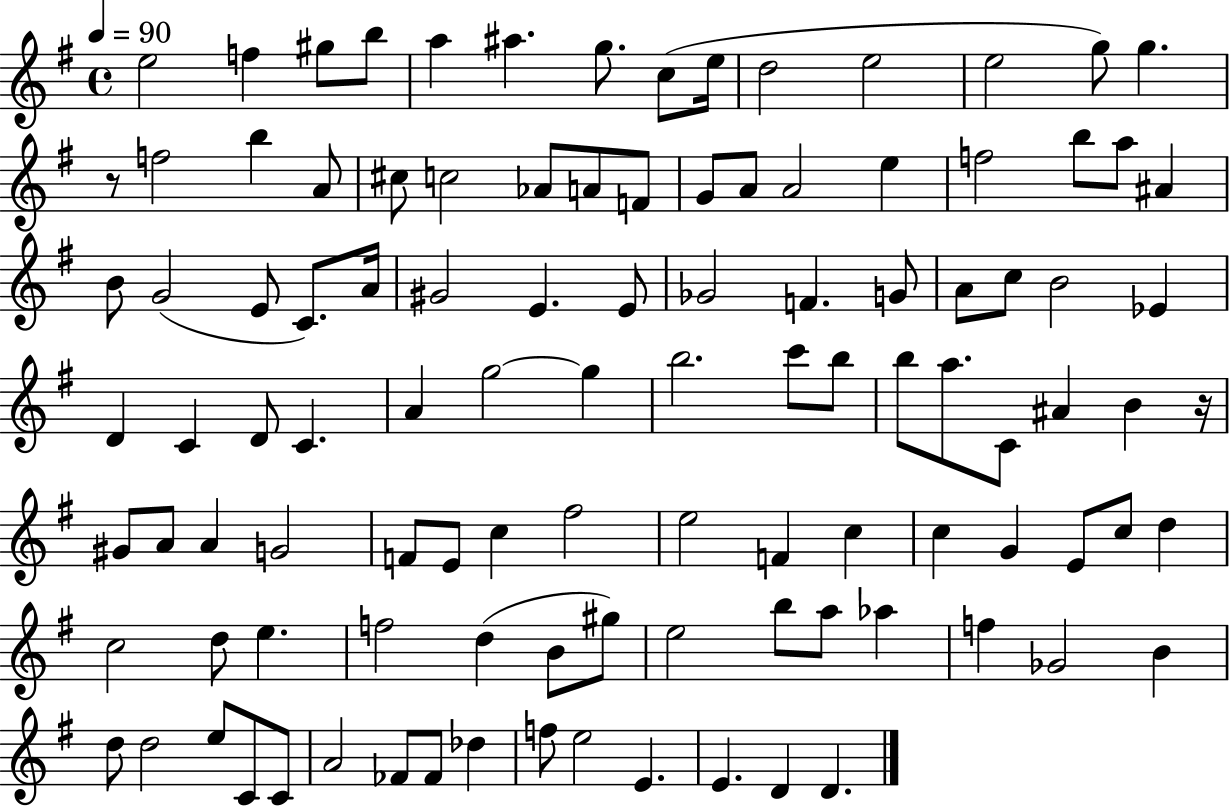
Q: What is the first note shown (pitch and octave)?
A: E5